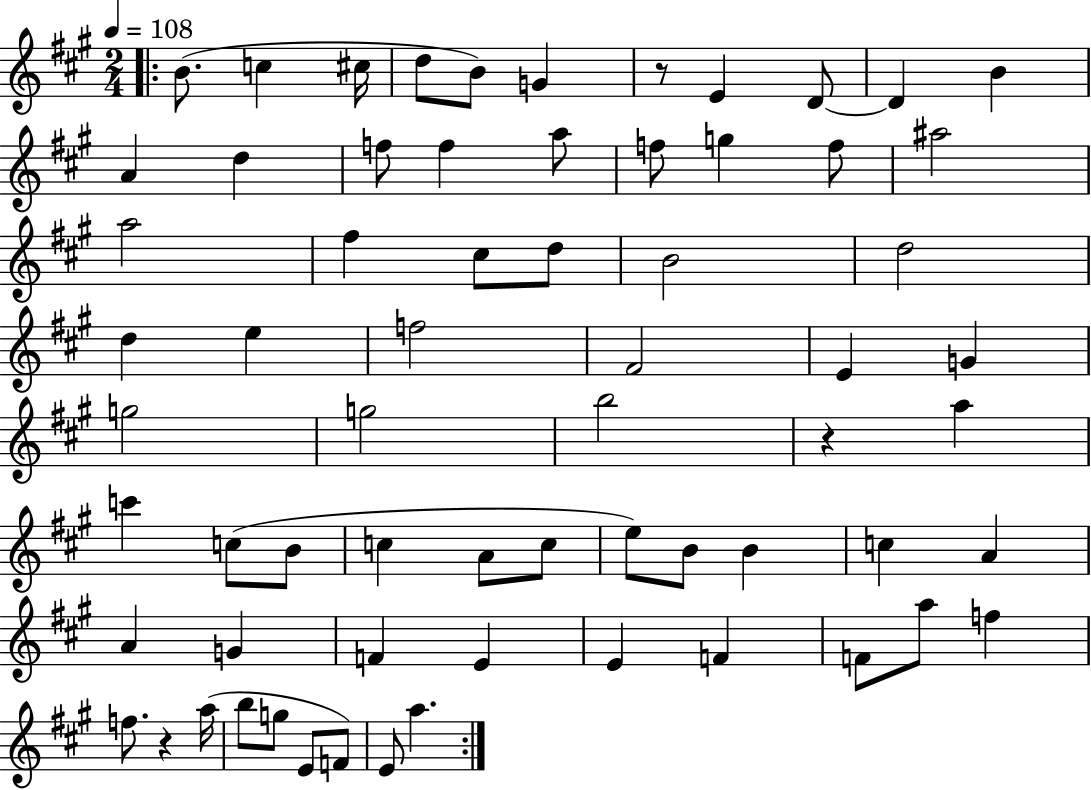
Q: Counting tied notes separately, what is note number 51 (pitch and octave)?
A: E4